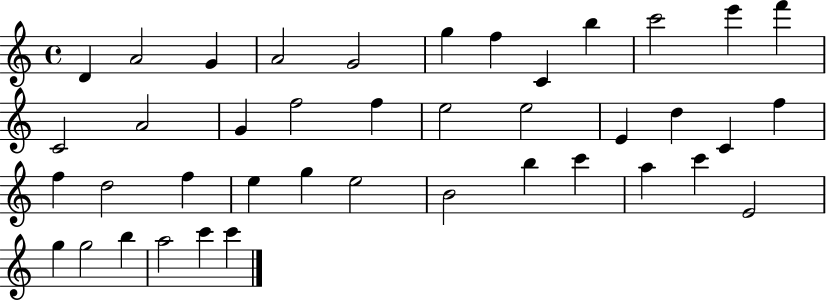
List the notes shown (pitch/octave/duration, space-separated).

D4/q A4/h G4/q A4/h G4/h G5/q F5/q C4/q B5/q C6/h E6/q F6/q C4/h A4/h G4/q F5/h F5/q E5/h E5/h E4/q D5/q C4/q F5/q F5/q D5/h F5/q E5/q G5/q E5/h B4/h B5/q C6/q A5/q C6/q E4/h G5/q G5/h B5/q A5/h C6/q C6/q